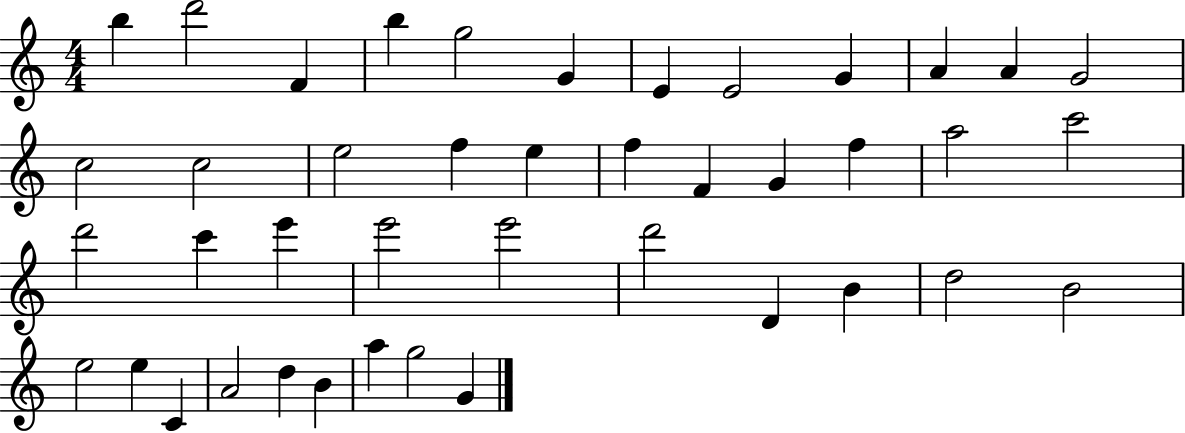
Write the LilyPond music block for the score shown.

{
  \clef treble
  \numericTimeSignature
  \time 4/4
  \key c \major
  b''4 d'''2 f'4 | b''4 g''2 g'4 | e'4 e'2 g'4 | a'4 a'4 g'2 | \break c''2 c''2 | e''2 f''4 e''4 | f''4 f'4 g'4 f''4 | a''2 c'''2 | \break d'''2 c'''4 e'''4 | e'''2 e'''2 | d'''2 d'4 b'4 | d''2 b'2 | \break e''2 e''4 c'4 | a'2 d''4 b'4 | a''4 g''2 g'4 | \bar "|."
}